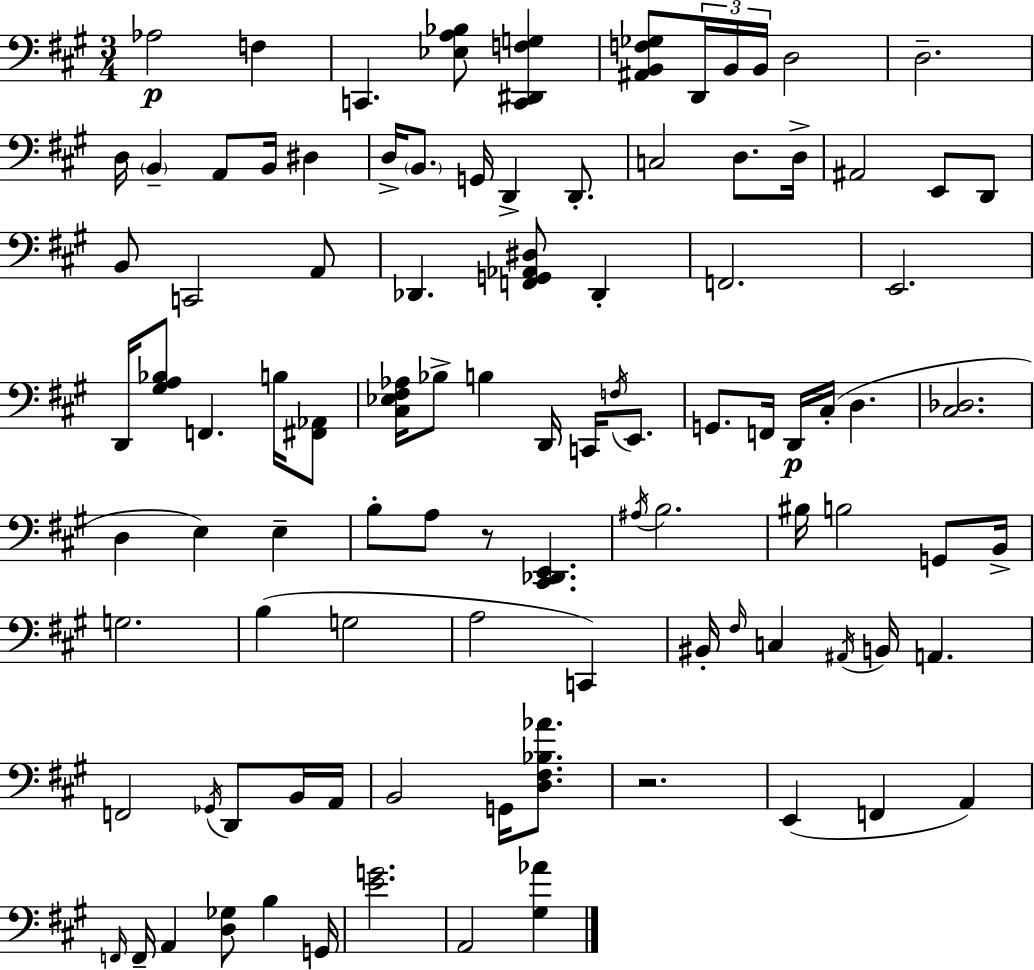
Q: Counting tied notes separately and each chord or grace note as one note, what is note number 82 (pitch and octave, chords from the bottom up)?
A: B2